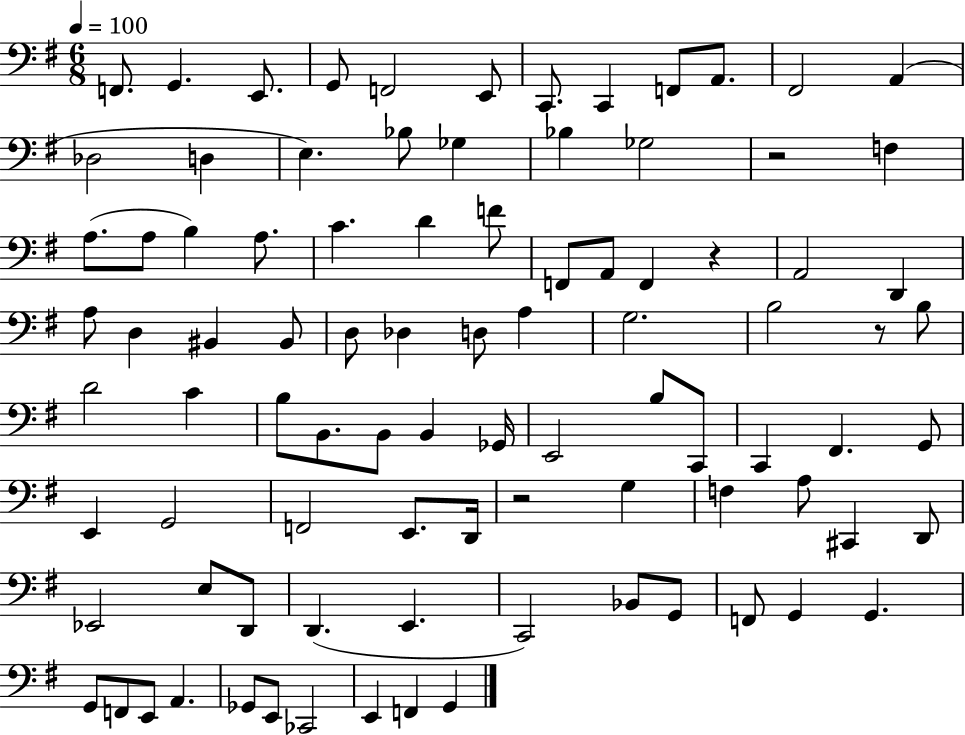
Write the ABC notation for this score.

X:1
T:
M:6/8
L:1/8
Q:1/4=100
K:G clef=bass
=F,,3/2 G,,3 E,,3/2 | G,, =F,,4 E,, | C,,3/2 C,,2 =F,, A,,3/2 | F,,4 (A,,2 |
_D,4 =D,2 | E,3) _B, _G,2 | _B,2 _G,4 | z4 =F,2 |
(A,3/2 A, B,2) A,3/2 | C3 D2 =F | =F,, A,, =F,,2 z2 | A,,4 D,,2 |
A, D,2 ^B,,2 ^B,, | D, _D,2 =D, A,2 | G,6 | B,4 z B, |
D4 C2 | B, B,,3/2 B,, B,,2 _G,,/2 | E,,4 B, C,, | C,,2 F,,3 G,, |
E,,2 G,,4 | =F,,4 E,,3/2 D,,/2 | z4 G,2 | =F,2 A, ^C,,2 D,, |
_E,,4 =E, D,, | (D,,3 E,,3 | C,,4) _B,, G,, | =F,, G,,2 G,,3 |
G,, =F,, E,, A,,3 | _G,, E,, _C,,4 | E,,2 =F,,2 G,,2 |]